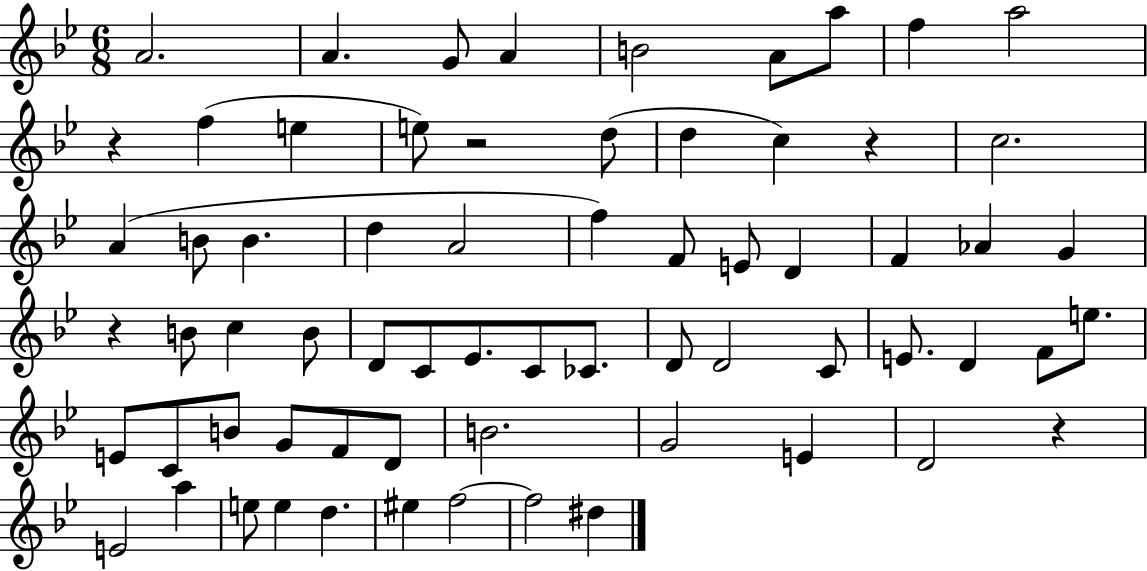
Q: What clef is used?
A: treble